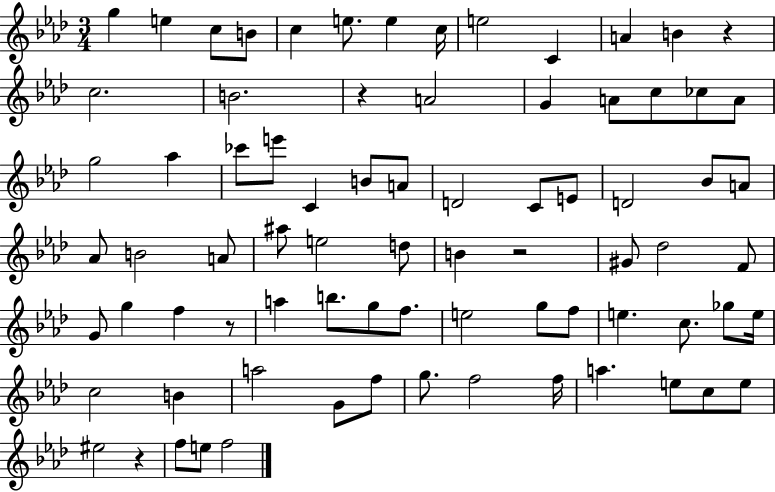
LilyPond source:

{
  \clef treble
  \numericTimeSignature
  \time 3/4
  \key aes \major
  g''4 e''4 c''8 b'8 | c''4 e''8. e''4 c''16 | e''2 c'4 | a'4 b'4 r4 | \break c''2. | b'2. | r4 a'2 | g'4 a'8 c''8 ces''8 a'8 | \break g''2 aes''4 | ces'''8 e'''8 c'4 b'8 a'8 | d'2 c'8 e'8 | d'2 bes'8 a'8 | \break aes'8 b'2 a'8 | ais''8 e''2 d''8 | b'4 r2 | gis'8 des''2 f'8 | \break g'8 g''4 f''4 r8 | a''4 b''8. g''8 f''8. | e''2 g''8 f''8 | e''4. c''8. ges''8 e''16 | \break c''2 b'4 | a''2 g'8 f''8 | g''8. f''2 f''16 | a''4. e''8 c''8 e''8 | \break eis''2 r4 | f''8 e''8 f''2 | \bar "|."
}